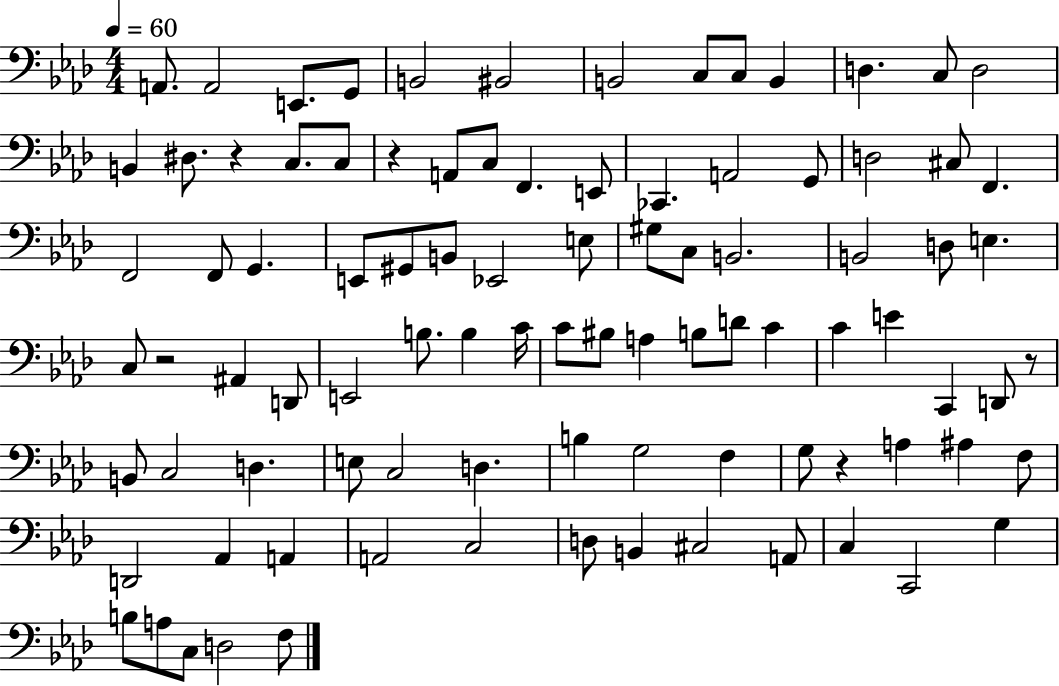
{
  \clef bass
  \numericTimeSignature
  \time 4/4
  \key aes \major
  \tempo 4 = 60
  a,8. a,2 e,8. g,8 | b,2 bis,2 | b,2 c8 c8 b,4 | d4. c8 d2 | \break b,4 dis8. r4 c8. c8 | r4 a,8 c8 f,4. e,8 | ces,4. a,2 g,8 | d2 cis8 f,4. | \break f,2 f,8 g,4. | e,8 gis,8 b,8 ees,2 e8 | gis8 c8 b,2. | b,2 d8 e4. | \break c8 r2 ais,4 d,8 | e,2 b8. b4 c'16 | c'8 bis8 a4 b8 d'8 c'4 | c'4 e'4 c,4 d,8 r8 | \break b,8 c2 d4. | e8 c2 d4. | b4 g2 f4 | g8 r4 a4 ais4 f8 | \break d,2 aes,4 a,4 | a,2 c2 | d8 b,4 cis2 a,8 | c4 c,2 g4 | \break b8 a8 c8 d2 f8 | \bar "|."
}